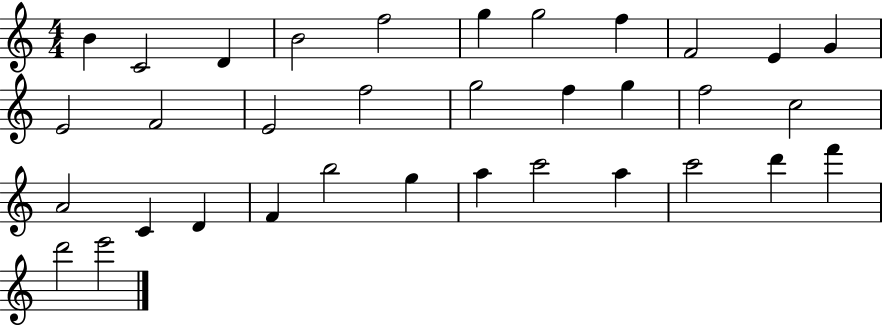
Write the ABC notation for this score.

X:1
T:
M:4/4
L:1/8
K:C
B2 C4 D2 | B4 f4 | g2 g4 f2 | F4 E2 G2 |
E4 F4 | E4 f4 | g4 f2 g2 | f4 c4 |
A4 C2 D2 | F2 b4 g2 | a2 c'4 a2 | c'4 d'2 f'2 |
d'4 e'4 |]